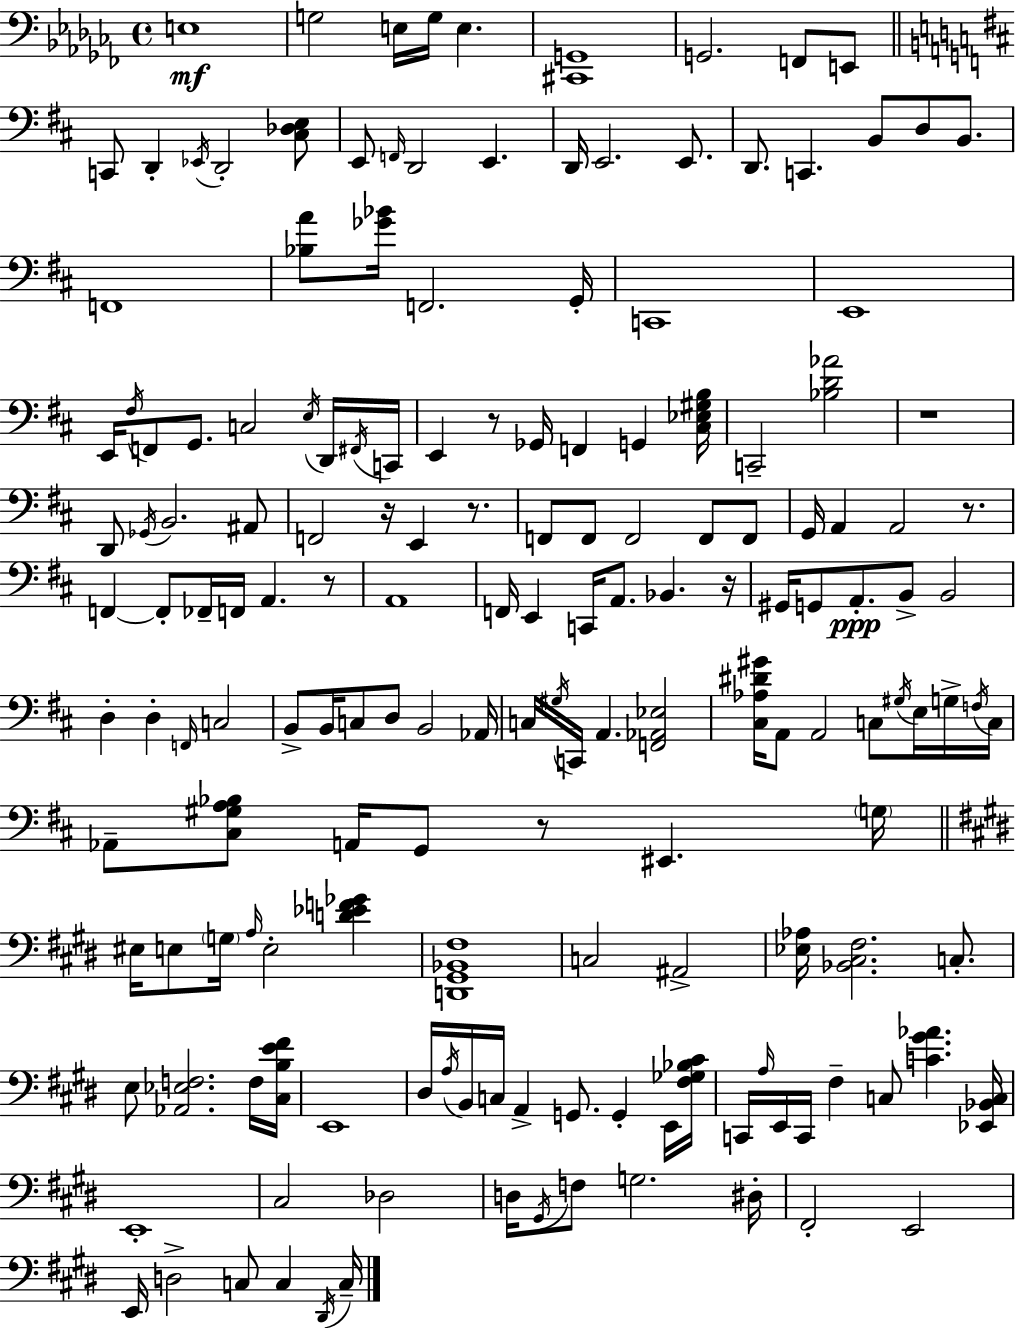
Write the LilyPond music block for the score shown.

{
  \clef bass
  \time 4/4
  \defaultTimeSignature
  \key aes \minor
  e1\mf | g2 e16 g16 e4. | <cis, g,>1 | g,2. f,8 e,8 | \break \bar "||" \break \key b \minor c,8 d,4-. \acciaccatura { ees,16 } d,2-. <cis des e>8 | e,8 \grace { f,16 } d,2 e,4. | d,16 e,2. e,8. | d,8. c,4. b,8 d8 b,8. | \break f,1 | <bes a'>8 <ges' bes'>16 f,2. g,16-. | c,1 | e,1 | \break e,16 \acciaccatura { fis16 } f,8 g,8. c2 \acciaccatura { e16 } d,16 \acciaccatura { fis,16 } c,16 | e,4 r8 ges,16 f,4 g,4 <cis ees gis b>16 | c,2-- <bes d' aes'>2 | r1 | \break d,8 \acciaccatura { ges,16 } b,2. ais,8 | f,2 r16 e,4 r8. | f,8 f,8 f,2 f,8 f,8 | g,16 a,4 a,2 r8. | \break f,4~ f,8-. fes,16-- f,16 a,4. r8 | a,1 | f,16 e,4 c,16 a,8. bes,4. r16 | gis,16 g,8 a,8.-.\ppp b,8-> b,2 | \break d4-. d4-. \grace { f,16 } c2 | b,8-> b,16 c8 d8 b,2 aes,16 | c16 \acciaccatura { gis16 } c,16 a,4. <f, aes, ees>2 | <cis aes dis' gis'>16 a,8 a,2 c8 \acciaccatura { gis16 } e16 g16-> \acciaccatura { f16 } c16 | \break aes,8-- <cis gis a bes>8 a,16 g,8 r8 eis,4. \parenthesize g16 | \bar "||" \break \key e \major eis16 e8 \parenthesize g16 \grace { a16 } e2-. <d' ees' f' ges'>4 | <d, gis, bes, fis>1 | c2 ais,2-> | <ees aes>16 <bes, cis fis>2. c8.-. | \break e8 <aes, ees f>2. f16 <cis b e' fis'>16 | e,1 | dis16 \acciaccatura { a16 } b,16 c16 a,4-> g,8. g,4-. e,16 <fis ges bes cis'>16 | c,16 \grace { a16 } e,16 c,16 fis4-- c8 <c' gis' aes'>4. <ees, bes, c>16 | \break e,1-. | cis2 des2 | d16 \acciaccatura { gis,16 } f8 g2. dis16-. | fis,2-. e,2 | \break e,16 d2-> c8 c4 \acciaccatura { dis,16 } c16-- | \bar "|."
}